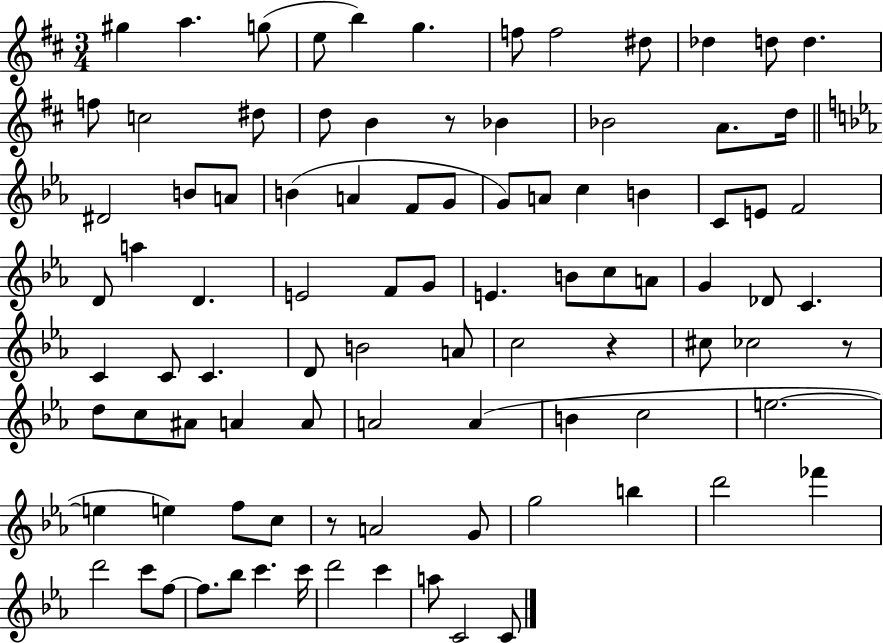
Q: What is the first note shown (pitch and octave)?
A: G#5